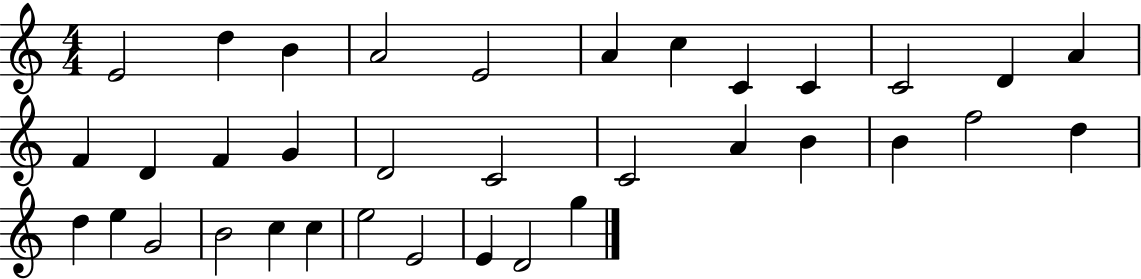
E4/h D5/q B4/q A4/h E4/h A4/q C5/q C4/q C4/q C4/h D4/q A4/q F4/q D4/q F4/q G4/q D4/h C4/h C4/h A4/q B4/q B4/q F5/h D5/q D5/q E5/q G4/h B4/h C5/q C5/q E5/h E4/h E4/q D4/h G5/q